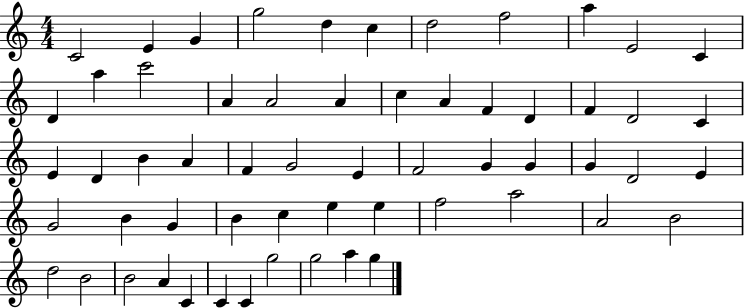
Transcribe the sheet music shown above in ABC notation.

X:1
T:
M:4/4
L:1/8
K:C
C4 E2 G2 | g4 d2 c2 | d4 f4 | a2 E4 C2 |
D2 a2 c'4 | A2 A4 A2 | c2 A2 F2 D2 | F2 D4 C2 |
E2 D2 B2 A2 | F2 G4 E2 | F4 G2 G2 | G2 D4 E2 |
G4 B2 G2 | B2 c2 e2 e2 | f4 a4 | A4 B4 |
d4 B4 | B4 A2 C2 | C2 C2 g4 | g4 a2 g2 |]